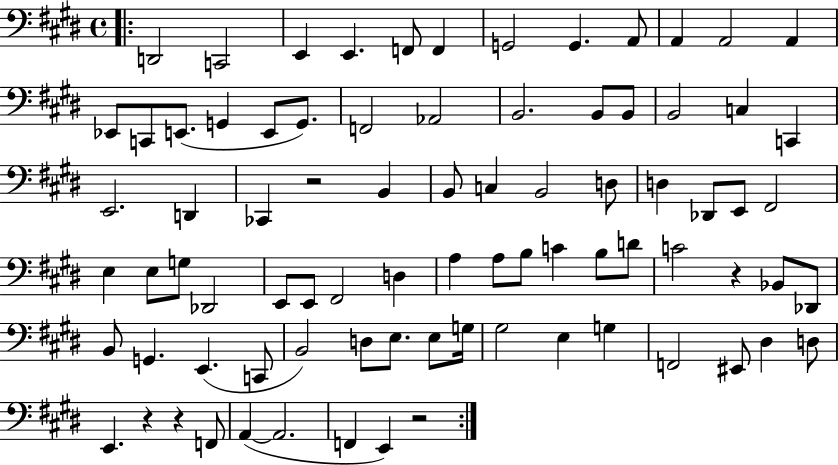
{
  \clef bass
  \time 4/4
  \defaultTimeSignature
  \key e \major
  \repeat volta 2 { \bar ".|:" d,2 c,2 | e,4 e,4. f,8 f,4 | g,2 g,4. a,8 | a,4 a,2 a,4 | \break ees,8 c,8 e,8.( g,4 e,8 g,8.) | f,2 aes,2 | b,2. b,8 b,8 | b,2 c4 c,4 | \break e,2. d,4 | ces,4 r2 b,4 | b,8 c4 b,2 d8 | d4 des,8 e,8 fis,2 | \break e4 e8 g8 des,2 | e,8 e,8 fis,2 d4 | a4 a8 b8 c'4 b8 d'8 | c'2 r4 bes,8 des,8 | \break b,8 g,4. e,4.( c,8 | b,2) d8 e8. e8 g16 | gis2 e4 g4 | f,2 eis,8 dis4 d8 | \break e,4. r4 r4 f,8 | a,4~( a,2. | f,4 e,4) r2 | }
}